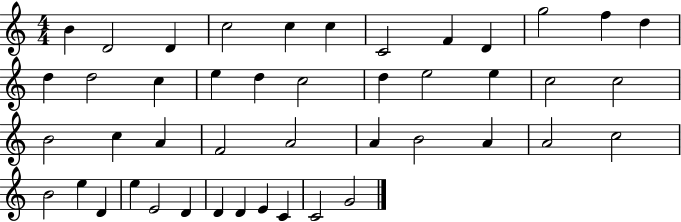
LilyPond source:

{
  \clef treble
  \numericTimeSignature
  \time 4/4
  \key c \major
  b'4 d'2 d'4 | c''2 c''4 c''4 | c'2 f'4 d'4 | g''2 f''4 d''4 | \break d''4 d''2 c''4 | e''4 d''4 c''2 | d''4 e''2 e''4 | c''2 c''2 | \break b'2 c''4 a'4 | f'2 a'2 | a'4 b'2 a'4 | a'2 c''2 | \break b'2 e''4 d'4 | e''4 e'2 d'4 | d'4 d'4 e'4 c'4 | c'2 g'2 | \break \bar "|."
}